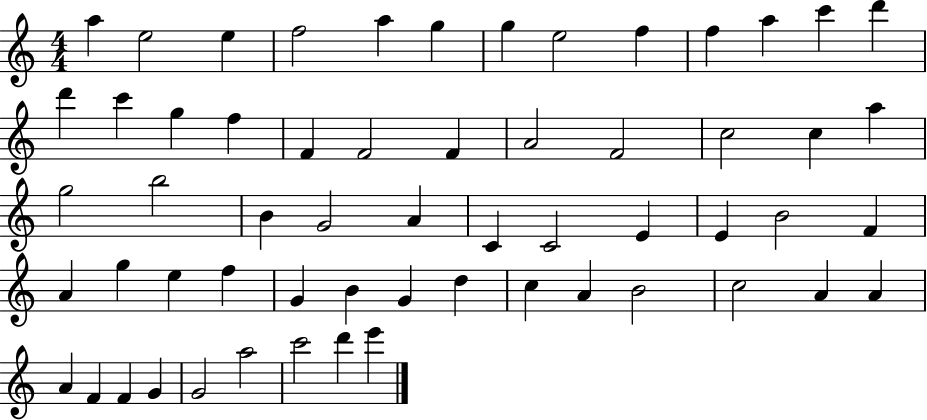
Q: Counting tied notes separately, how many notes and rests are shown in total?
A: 59